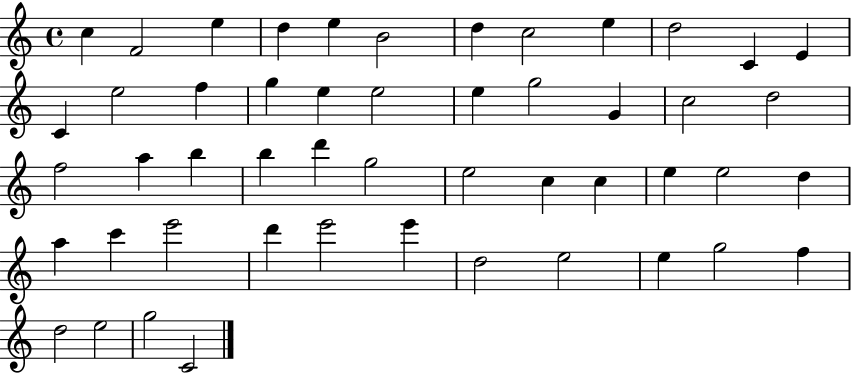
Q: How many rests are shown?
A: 0